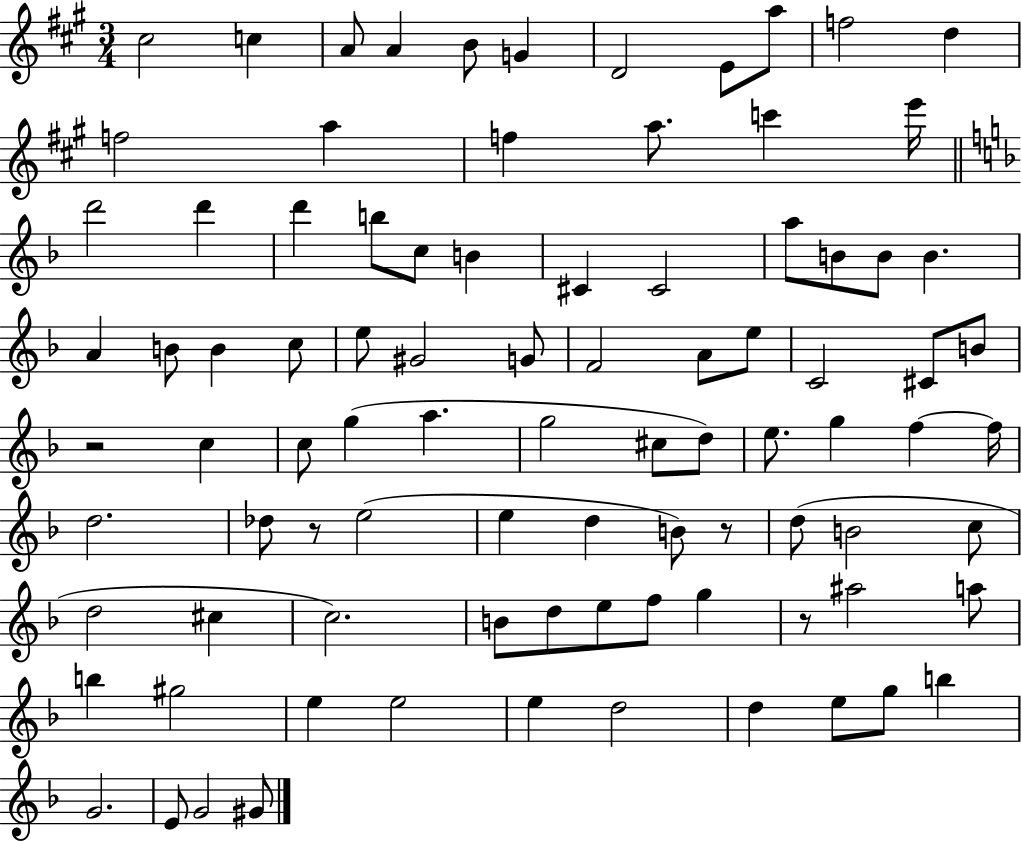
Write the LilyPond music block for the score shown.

{
  \clef treble
  \numericTimeSignature
  \time 3/4
  \key a \major
  cis''2 c''4 | a'8 a'4 b'8 g'4 | d'2 e'8 a''8 | f''2 d''4 | \break f''2 a''4 | f''4 a''8. c'''4 e'''16 | \bar "||" \break \key d \minor d'''2 d'''4 | d'''4 b''8 c''8 b'4 | cis'4 cis'2 | a''8 b'8 b'8 b'4. | \break a'4 b'8 b'4 c''8 | e''8 gis'2 g'8 | f'2 a'8 e''8 | c'2 cis'8 b'8 | \break r2 c''4 | c''8 g''4( a''4. | g''2 cis''8 d''8) | e''8. g''4 f''4~ f''16 | \break d''2. | des''8 r8 e''2( | e''4 d''4 b'8) r8 | d''8( b'2 c''8 | \break d''2 cis''4 | c''2.) | b'8 d''8 e''8 f''8 g''4 | r8 ais''2 a''8 | \break b''4 gis''2 | e''4 e''2 | e''4 d''2 | d''4 e''8 g''8 b''4 | \break g'2. | e'8 g'2 gis'8 | \bar "|."
}